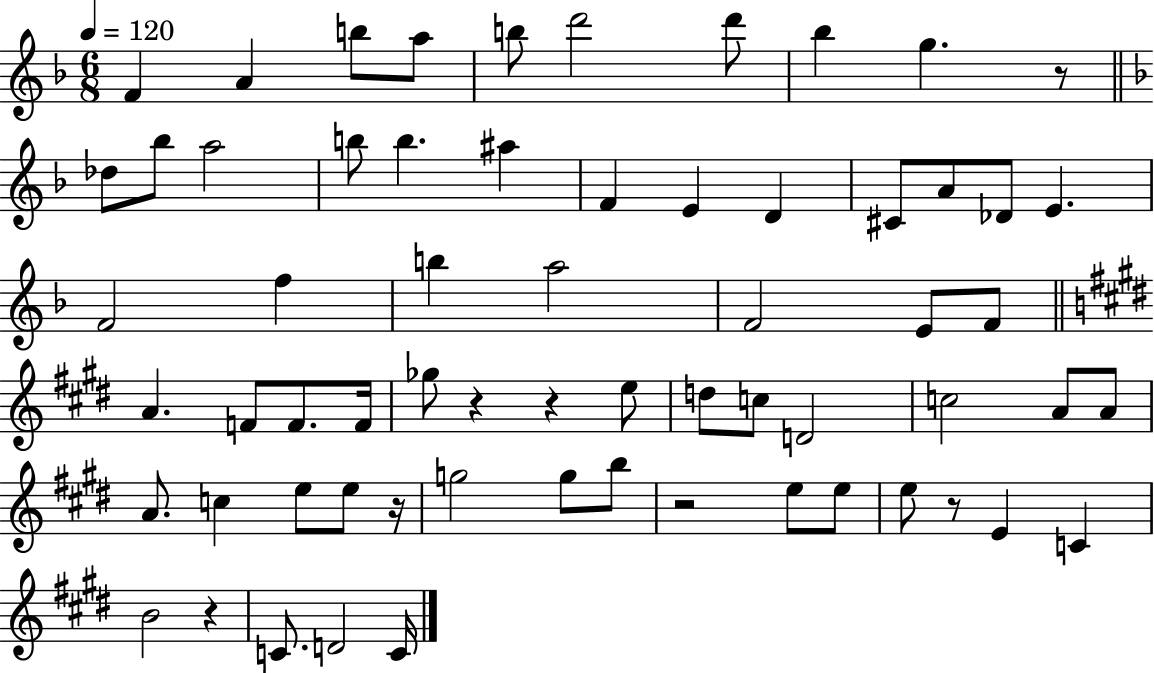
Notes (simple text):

F4/q A4/q B5/e A5/e B5/e D6/h D6/e Bb5/q G5/q. R/e Db5/e Bb5/e A5/h B5/e B5/q. A#5/q F4/q E4/q D4/q C#4/e A4/e Db4/e E4/q. F4/h F5/q B5/q A5/h F4/h E4/e F4/e A4/q. F4/e F4/e. F4/s Gb5/e R/q R/q E5/e D5/e C5/e D4/h C5/h A4/e A4/e A4/e. C5/q E5/e E5/e R/s G5/h G5/e B5/e R/h E5/e E5/e E5/e R/e E4/q C4/q B4/h R/q C4/e. D4/h C4/s